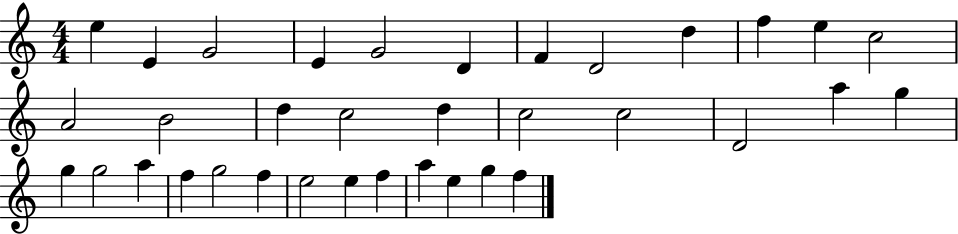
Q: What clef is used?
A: treble